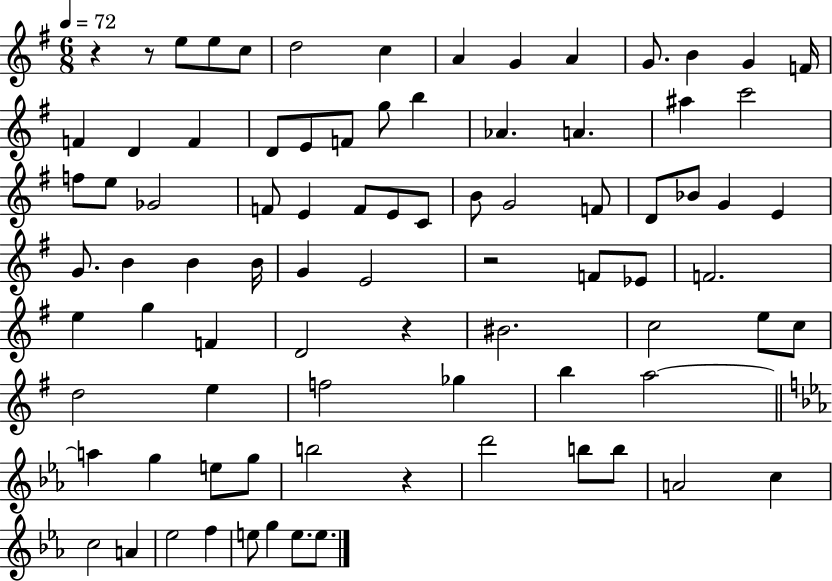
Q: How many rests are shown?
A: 5